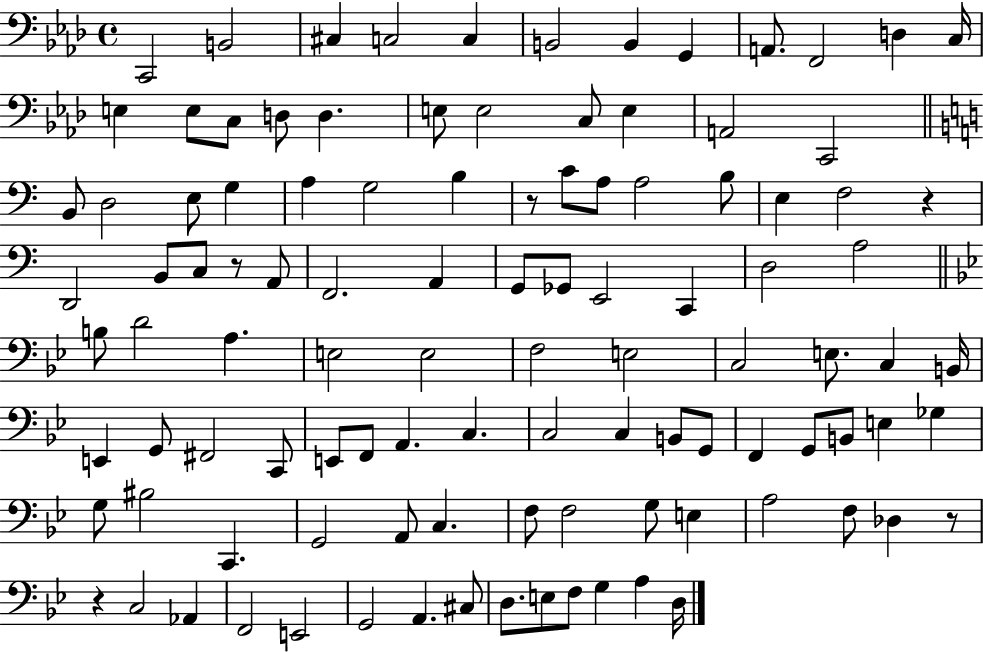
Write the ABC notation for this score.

X:1
T:
M:C
L:1/8
K:Ab clef=bass
C,,4 =B,,4 | ^C,2 =C,4 =C,2 | =B,,4 =B,,2 G,,2 | =A,,3/2 F,,4 =D,2 C,/2 |
=E,2 =E, C, =D, =D,3 | =E, =E,4 C, =E,2 | =A,,4 C,,4 ||
K:Am clef=bass
B,, D,4 E, G,2 | A,2 G,4 B,2 | z C A, A,4 B, | E,2 F,4 z2 |
D,,4 B,, C, z A,, | F,,6 A,,2 | G,, _G,, E,,4 C,,2 | D,4 A,4 ||
K:Bb clef=bass
=B, D4 A,3 | =E,4 =E,4 | F,4 =E,4 | C,4 =E,3/2 C,2 =B,,/2 |
=E,,2 G,, ^F,,4 C,, | =E,, F,, A,,3 C,3 | C,4 C,2 =B,, G,, | F,,2 G,, =B,, =E,2 _G,2 |
G, ^B,4 C,,3 | G,,4 A,, C,3 | F, F,4 G, =E,2 | A,4 F, _D,2 z |
z2 C,4 _A,,2 | F,,4 =E,,4 | G,,4 A,,3 ^C, | D,3/2 =E, F, G,2 A,2 D,/2 |]